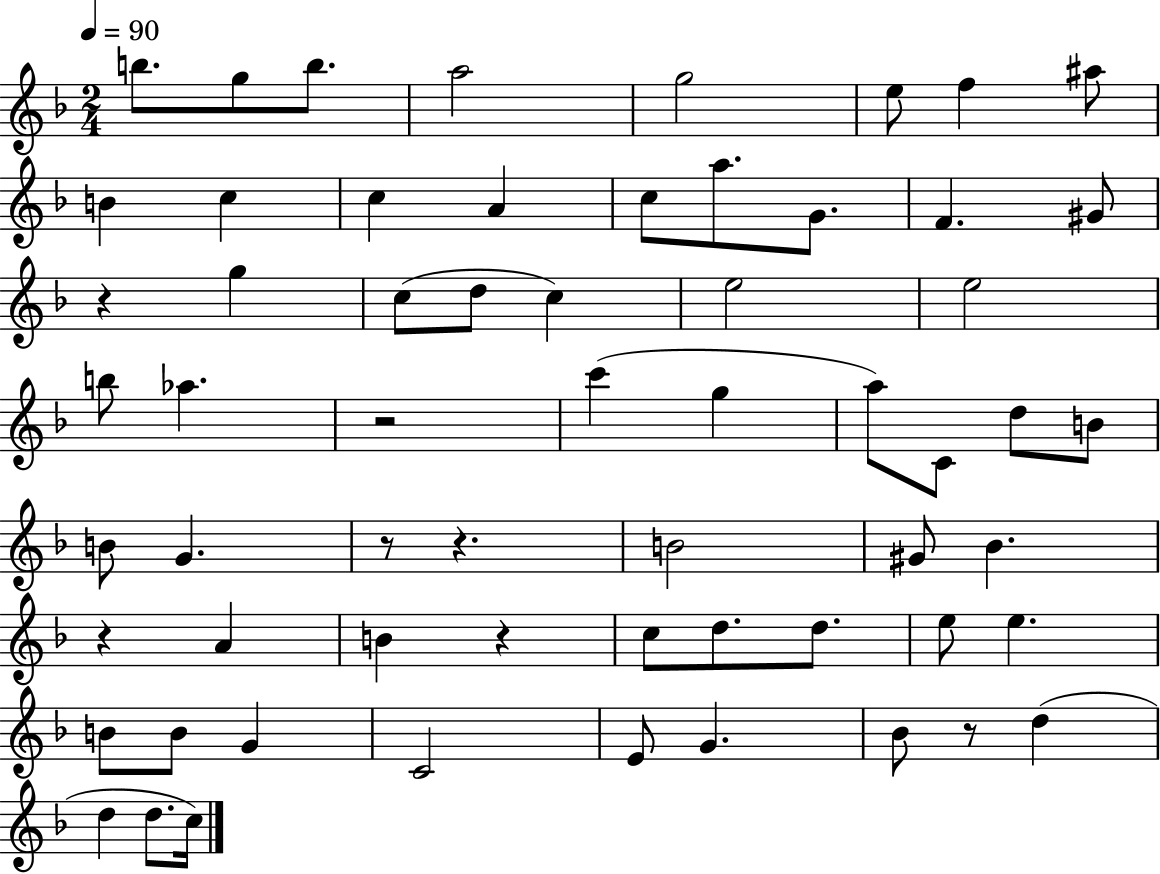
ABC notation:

X:1
T:
M:2/4
L:1/8
Q:1/4=90
K:F
=b3/2 g =b3/2 | a4 | g4 | e f2 ^a |
=B2 c2 | c2 A2 | c a3/2 G3/2 | F3 ^G |
z2 g2 | (c d c2) | e4 | e4 |
=b _a3 | z4 | (c'2 g2 | a) C d =B |
=B G3 | z z3 | =B4 | ^G B3 |
z2 A2 | =B2 z2 | c d3/2 d3/2 | e e3 |
=B =B G2 | C4 | E G3 | B z (d2 |
d2 d3/2 c/2) |]